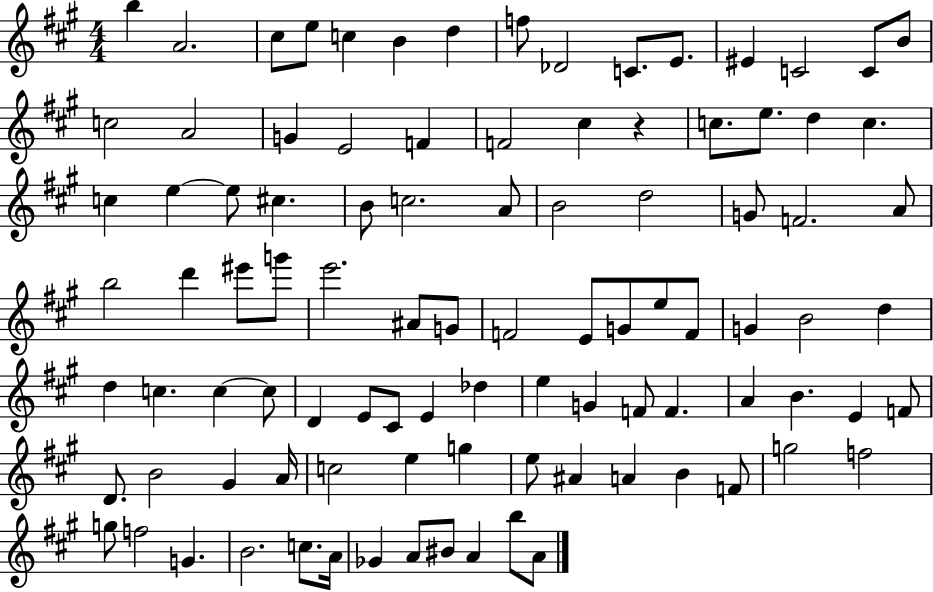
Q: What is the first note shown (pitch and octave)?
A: B5